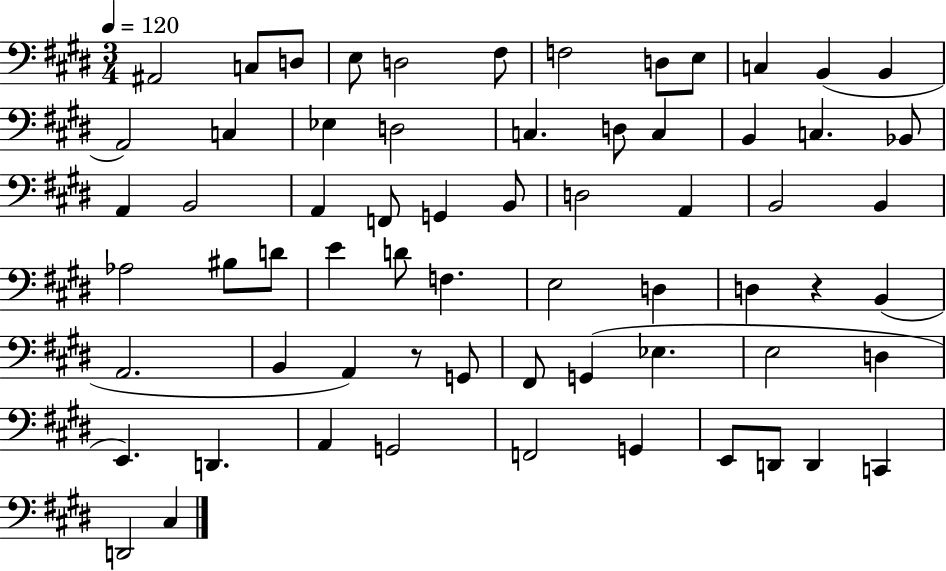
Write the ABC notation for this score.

X:1
T:
M:3/4
L:1/8
Q:1/4=120
K:E clef=bass
^A,,4 =C, =D, | E, =D,4 F, | =F,4 =D, E, | =C,2 (B,,2 B,,2 |
A,,4) =C,2 | _E,2 =D,4 | =C,3 =D, =C,2 | B,,2 =C,3 _B,, |
A,,2 B,,4 | A,,2 =F,, =G,,2 B,, | =D,4 A,,2 | B,,4 B,,2 |
_A,4 ^B, =D | E2 =D =F,3 | E,4 =D,2 | =D,2 z2 (B,,2 |
A,,6 | B,,2 A,,2) z =G,, | F,, (=G,,2 _E,3 | E,4 =D,2 |
E,,3) =D,,3 | A,,2 =G,,4 | =F,,4 =G,,2 | E,, =D,, =D,,2 =C,,2 |
=D,,4 C,2 |]